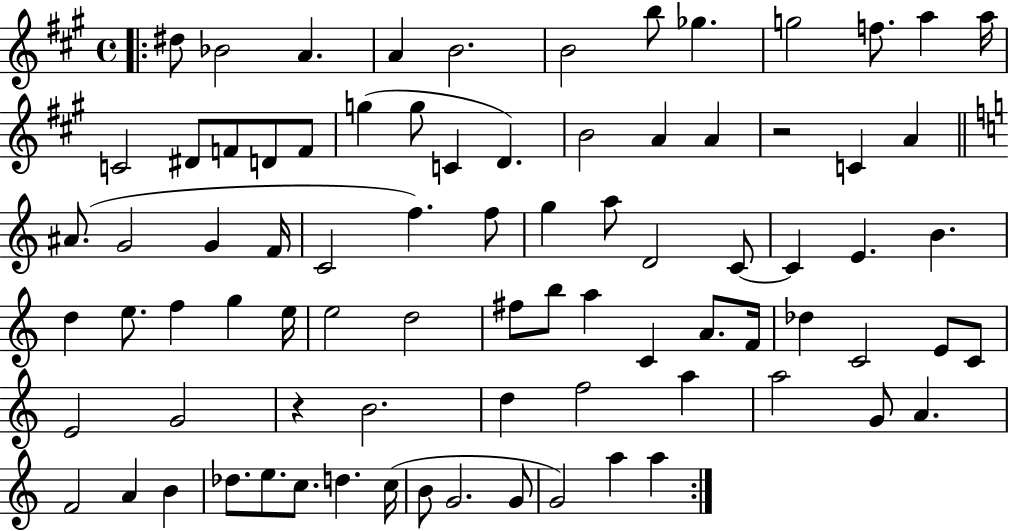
{
  \clef treble
  \time 4/4
  \defaultTimeSignature
  \key a \major
  \repeat volta 2 { \bar ".|:" dis''8 bes'2 a'4. | a'4 b'2. | b'2 b''8 ges''4. | g''2 f''8. a''4 a''16 | \break c'2 dis'8 f'8 d'8 f'8 | g''4( g''8 c'4 d'4.) | b'2 a'4 a'4 | r2 c'4 a'4 | \break \bar "||" \break \key c \major ais'8.( g'2 g'4 f'16 | c'2 f''4.) f''8 | g''4 a''8 d'2 c'8~ | c'4 e'4. b'4. | \break d''4 e''8. f''4 g''4 e''16 | e''2 d''2 | fis''8 b''8 a''4 c'4 a'8. f'16 | des''4 c'2 e'8 c'8 | \break e'2 g'2 | r4 b'2. | d''4 f''2 a''4 | a''2 g'8 a'4. | \break f'2 a'4 b'4 | des''8. e''8. c''8. d''4. c''16( | b'8 g'2. g'8 | g'2) a''4 a''4 | \break }
}